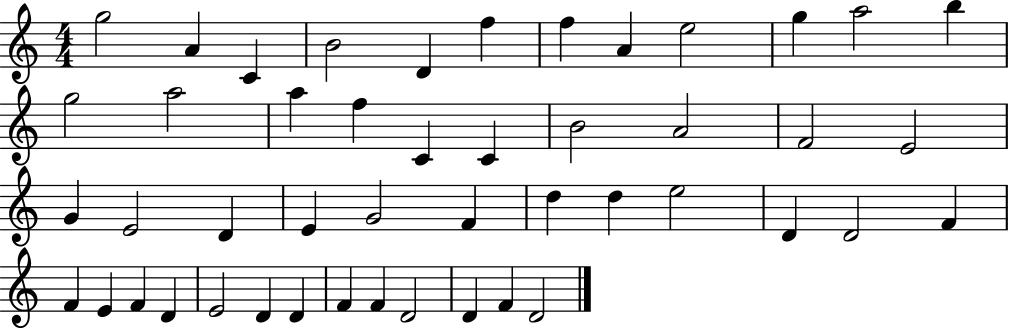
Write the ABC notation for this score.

X:1
T:
M:4/4
L:1/8
K:C
g4 A2 C2 | B4 D2 f2 | f2 A2 e4 | g2 a4 b2 |
g4 a4 | a2 f2 C2 C2 | B4 A4 | F4 E4 |
G2 E4 D2 | E2 G4 F2 | d2 d2 e4 | D2 D4 F2 |
F2 E2 F2 D2 | E4 D2 D2 | F2 F2 D4 | D2 F2 D4 |]